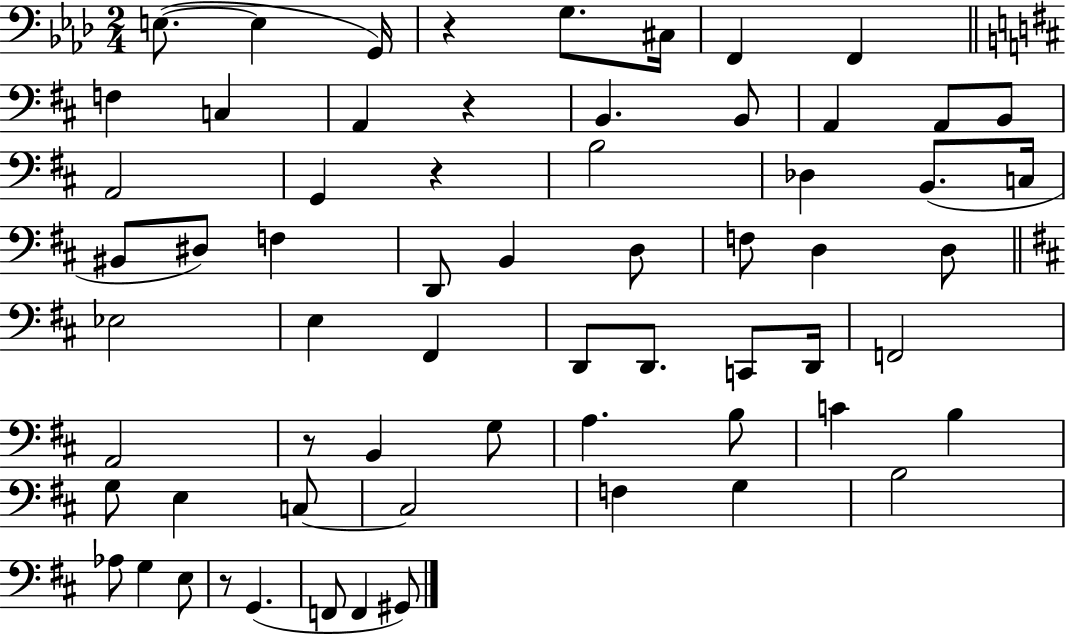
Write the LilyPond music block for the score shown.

{
  \clef bass
  \numericTimeSignature
  \time 2/4
  \key aes \major
  e8.~( e4 g,16) | r4 g8. cis16 | f,4 f,4 | \bar "||" \break \key b \minor f4 c4 | a,4 r4 | b,4. b,8 | a,4 a,8 b,8 | \break a,2 | g,4 r4 | b2 | des4 b,8.( c16 | \break bis,8 dis8) f4 | d,8 b,4 d8 | f8 d4 d8 | \bar "||" \break \key b \minor ees2 | e4 fis,4 | d,8 d,8. c,8 d,16 | f,2 | \break a,2 | r8 b,4 g8 | a4. b8 | c'4 b4 | \break g8 e4 c8~ | c2 | f4 g4 | b2 | \break aes8 g4 e8 | r8 g,4.( | f,8 f,4 gis,8) | \bar "|."
}